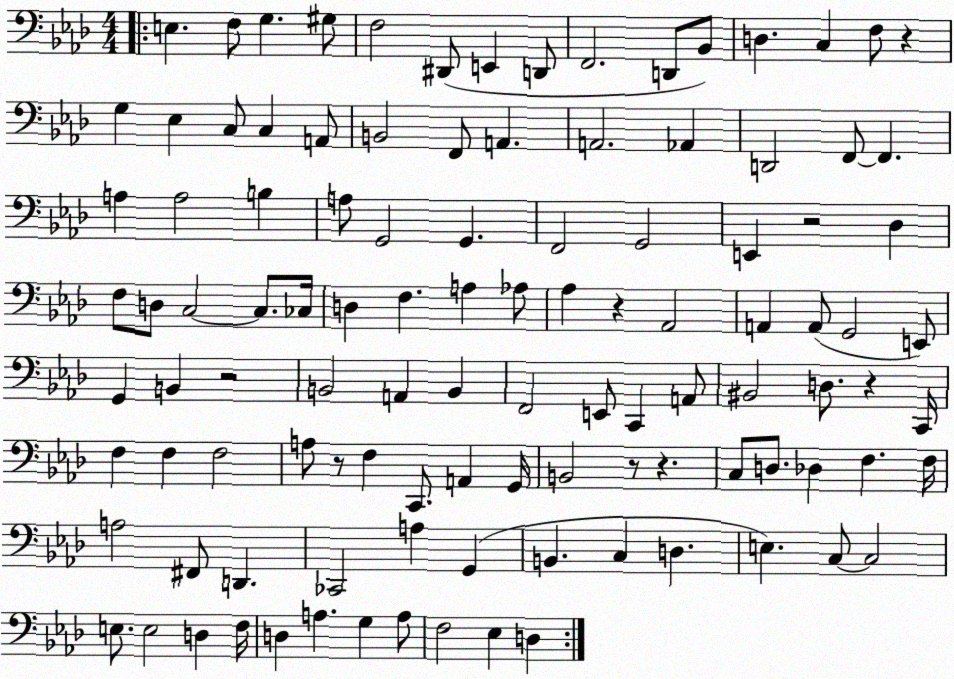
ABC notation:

X:1
T:
M:4/4
L:1/8
K:Ab clef=bass
|: =E,3 F, G,3 ^G, | F,4 (^D,, =E,,2 =D,, | F,,6 =D,, B,,) | =D,3 C,2 F, z2 |
G,2 E,2 C, C,2 =A,, | =B,,4 F,, =A,,3 | =A,,6 _A,,2 | =D,,4 F,,- F,,3 |
=A,2 =A,4 =B,2 | =A, G,,4 G,,3 | F,,4 G,,4 | =E,,2 z4 D,2 |
F, =D, C,4- C,3/2 _C,/2 | =D,2 F,3 =A,2 _A, | A,2 z2 A,,4 | =A,,2 (=A,, G,,4 =E,,) |
G,,2 =B,,2 z4 | =B,,4 =A,,2 =B,,2 | F,,4 =E,, C,,2 =A,, | ^B,,4 =D,3/2 z2 C,,/2 |
F,2 F,2 F,4 | =A, z F,2 C,,3/2 =A,,2 G,,/2 | =B,,4 z z3 | C, =D,3/2 _D,2 F,3 F,/2 |
=A,4 ^F,, =D,,3 | _C,,4 =A,2 (G,,2 | =B,,3 C,2 =D,3 | =E,3) C,- C,4 |
=E,3/2 =E,4 =D,2 F,/2 | =D,2 =A,3 G,2 =A, | F,4 E,2 =D,2 :|